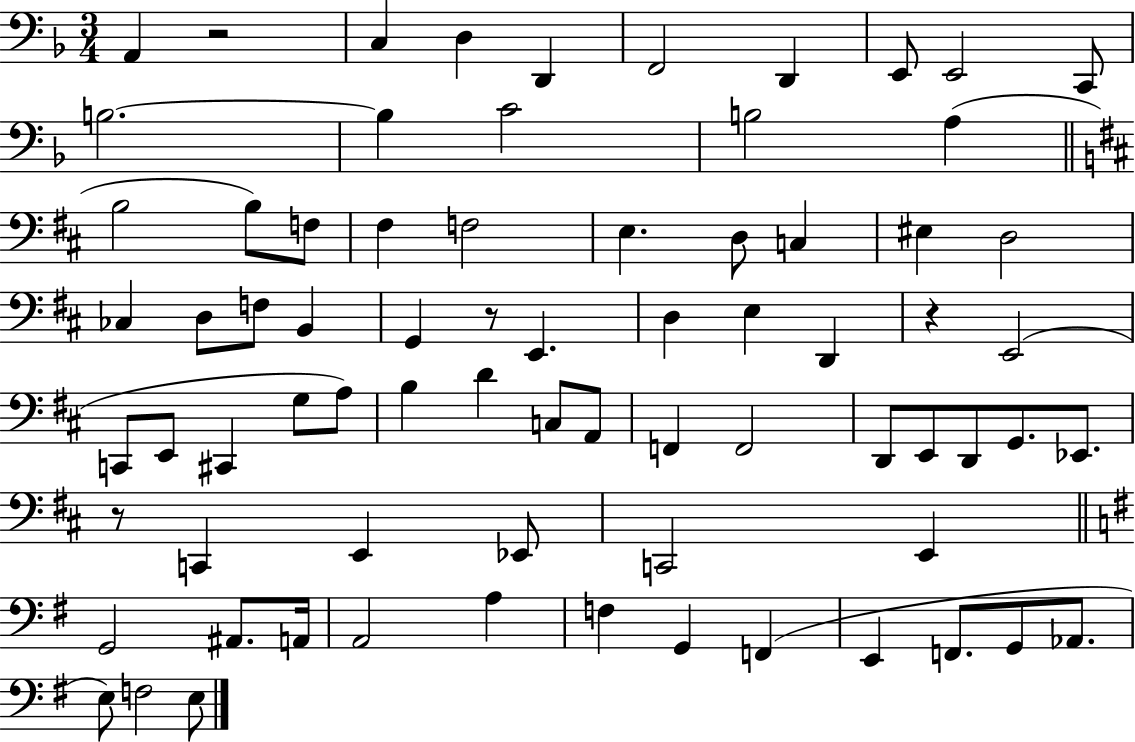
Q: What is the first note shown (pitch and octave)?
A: A2